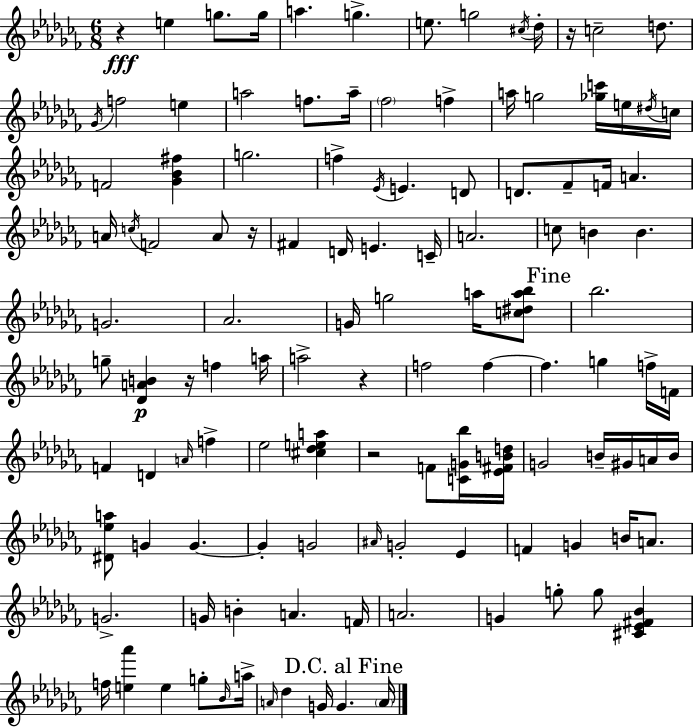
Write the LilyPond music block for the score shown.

{
  \clef treble
  \numericTimeSignature
  \time 6/8
  \key aes \minor
  r4\fff e''4 g''8. g''16 | a''4. g''4.-> | e''8. g''2 \acciaccatura { cis''16 } des''16-. | r16 c''2-- d''8. | \break \acciaccatura { ges'16 } f''2 e''4 | a''2 f''8. a''16-- | \parenthesize fes''2 f''4-> | a''16 g''2 <ges'' c'''>16 e''16 \acciaccatura { dis''16 } c''16 | \break f'2 <ges' bes' fis''>4 | g''2. | f''4-> \acciaccatura { ees'16 } e'4. d'8 | d'8. fes'8-- f'16 a'4. | \break a'16 \acciaccatura { c''16 } f'2 a'8 r16 | fis'4 d'16 e'4. c'16-- | a'2. | c''8 b'4 b'4. | \break g'2. | aes'2. | g'16 g''2 a''16 <c'' dis'' a'' bes''>8 | \once \override Score.RehearsalMark.break-visibility = #begin-of-line-invisible \once \override Score.RehearsalMark.self-alignment-X = #RIGHT \mark "Fine" bes''2. | \break g''8-- <des' a' b'>4\p r16 f''4 a''16 | a''2-> r4 | f''2 f''4~ | f''4. g''4 f''16-> f'16 | \break f'4 d'4 \grace { a'16 } f''4-> | ees''2 <cis'' des'' e'' a''>4 | r2 f'8 <c' g' bes''>16 <ees' fis' b' d''>16 | g'2 b'16-- gis'16 a'16 b'16 | \break <dis' ees'' a''>8 g'4 g'4.~ | g'4-. g'2 | \grace { ais'16 } g'2-. ees'4 | f'4 g'4 b'16 a'8. | \break g'2.-> | g'16 b'4-. a'4. f'16 | a'2. | g'4 g''8-. g''8 <cis' ees' fis' bes'>4 | \break f''16 <e'' aes'''>4 e''4 g''8-. \grace { bes'16 } a''16-> | \grace { a'16 } des''4 g'16 g'4. \parenthesize a'16 | \once \override Score.RehearsalMark.break-visibility = #begin-of-line-invisible \once \override Score.RehearsalMark.self-alignment-X = #RIGHT \mark "D.C. al Fine" \bar "|."
}